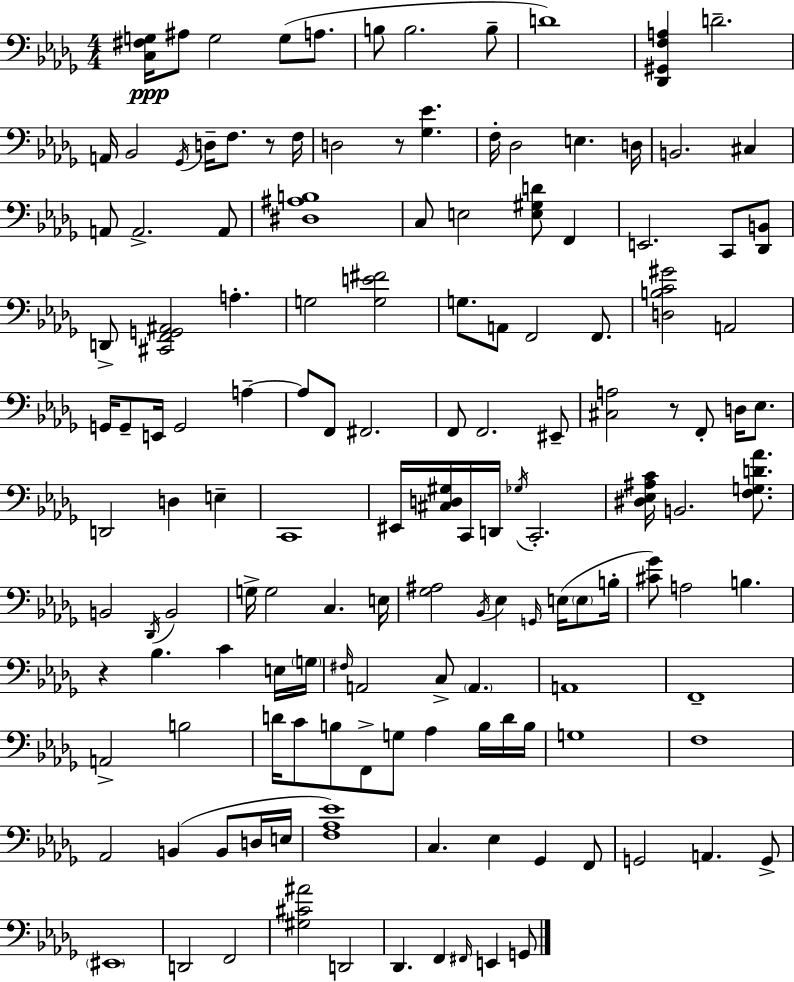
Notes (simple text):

[C3,F#3,G3]/s A#3/e G3/h G3/e A3/e. B3/e B3/h. B3/e D4/w [Db2,G#2,F3,A3]/q D4/h. A2/s Bb2/h {Gb2/s} D3/s F3/e. R/e F3/s D3/h R/e [Gb3,Eb4]/q. F3/s Db3/h E3/q. D3/s B2/h. C#3/q A2/e A2/h. A2/e [D#3,A#3,B3]/w C3/e E3/h [E3,G#3,D4]/e F2/q E2/h. C2/e [Db2,B2]/e D2/e [C#2,F2,G2,A#2]/h A3/q. G3/h [G3,E4,F#4]/h G3/e. A2/e F2/h F2/e. [D3,B3,C4,G#4]/h A2/h G2/s G2/e E2/s G2/h A3/q A3/e F2/e F#2/h. F2/e F2/h. E#2/e [C#3,A3]/h R/e F2/e D3/s Eb3/e. D2/h D3/q E3/q C2/w E#2/s [C#3,D3,G#3]/s C2/s D2/s {Gb3/s} C2/h. [D#3,Eb3,A#3,C4]/s B2/h. [F3,G3,D4,Ab4]/e. B2/h {Db2/s} B2/h G3/s G3/h C3/q. E3/s [Gb3,A#3]/h {Bb2/s} Eb3/q {G2/s} E3/s E3/e B3/s [C#4,Gb4]/e A3/h B3/q. R/q Bb3/q. C4/q E3/s G3/s {F#3/s} A2/h C3/e A2/q. A2/w F2/w A2/h B3/h D4/s C4/e B3/e F2/e G3/e Ab3/q B3/s D4/s B3/s G3/w F3/w Ab2/h B2/q B2/e D3/s E3/s [F3,Ab3,Eb4]/w C3/q. Eb3/q Gb2/q F2/e G2/h A2/q. G2/e E#2/w D2/h F2/h [G#3,C#4,A#4]/h D2/h Db2/q. F2/q {F#2/s} E2/q G2/e